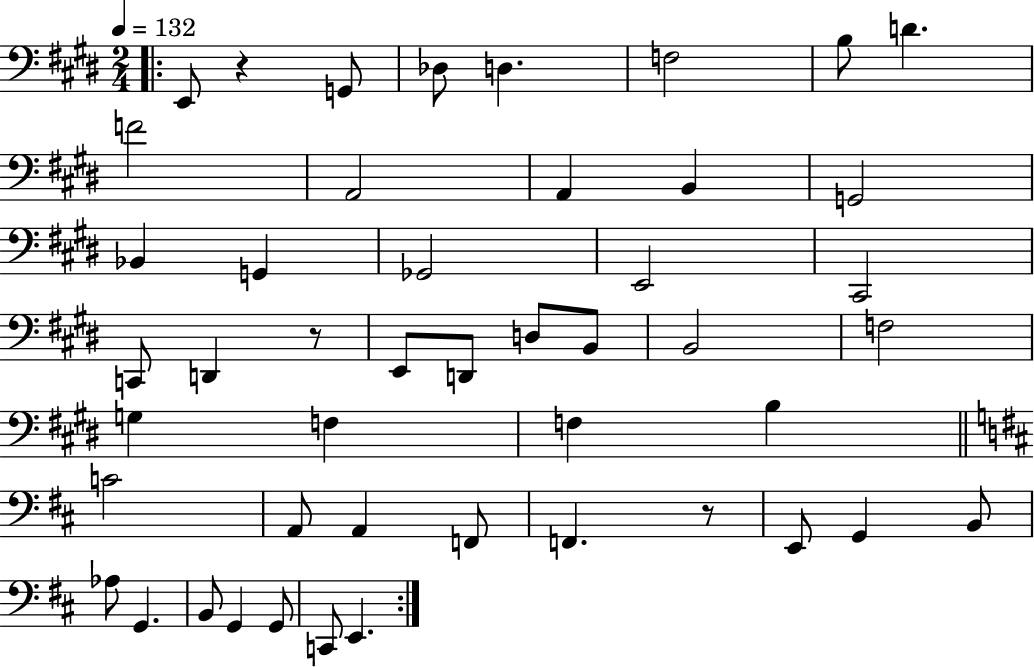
X:1
T:
M:2/4
L:1/8
Q:1/4=132
K:E clef=bass
|: E,, z2 =G,, | _D, =D,3 | =F,4 | B, =D3 |
=F4 | A,,4 | A,,2 B,,2 | =G,,4 |
_B,,2 =G,,2 | _G,,4 | E,,4 | C,,4 |
=C,, =D,,2 z | E,, =D,, =D, B,, | B,,4 | =F,4 |
=G,2 =F,2 | =F,2 B,2 ||
K:Bm clef=bass
=C4 | A,, A,,2 =F,, | =F,,3 z | E,, G,,2 B,, |
_A, G,,3 | B,, G,,2 G,, | =C,, E,,3 :|